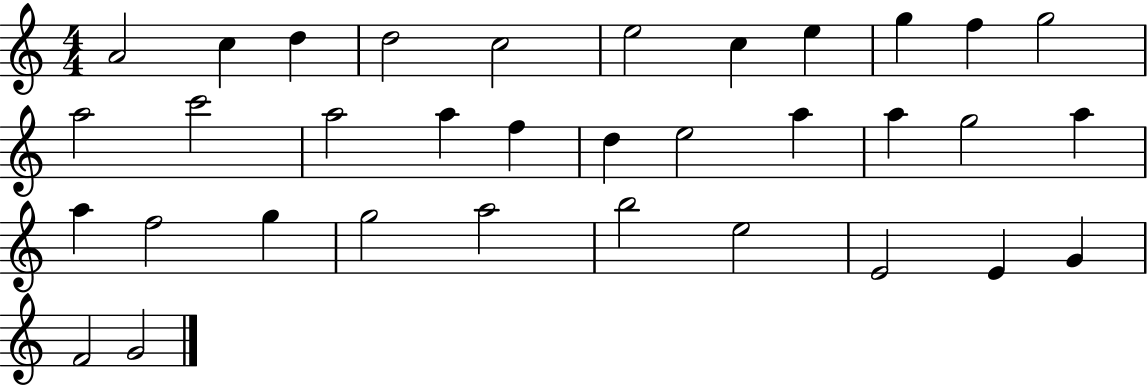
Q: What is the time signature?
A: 4/4